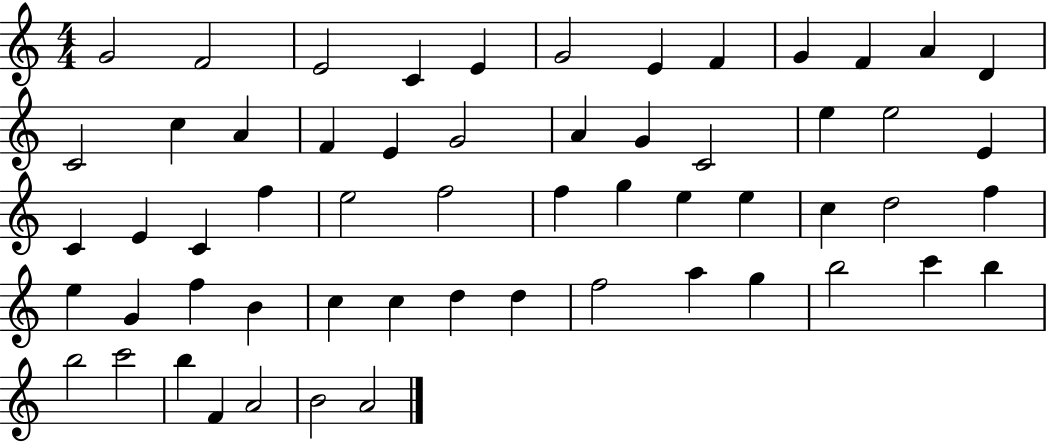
X:1
T:
M:4/4
L:1/8
K:C
G4 F4 | E4 C2 E2 | G4 E2 F2 | G2 F2 A2 D2 |
C4 c2 A2 | F2 E2 G4 | A2 G2 C4 | e2 e4 E2 |
C2 E2 C2 f2 | e4 f4 | f2 g2 e2 e2 | c2 d4 f2 |
e2 G2 f2 B2 | c2 c2 d2 d2 | f4 a2 g2 | b4 c'2 b2 |
b4 c'4 | b2 F2 A4 | B4 A4 |]